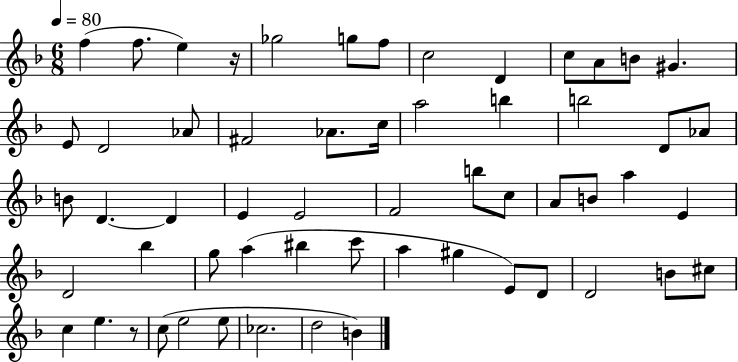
X:1
T:
M:6/8
L:1/8
Q:1/4=80
K:F
(f2 f3/2 e2) z/2 | _g4 =g f | c4 D2 | c A =B ^G3 |
E D4 _A | ^F4 _A3/2 c/2 | a4 =b2 | =b4 D _A |
=B D3- D2 | E2 E4 | F4 =b c | A =B a2 E2 |
D4 b2 | g (a2 ^b2 c' | a2 ^g2 E) D | D4 =B ^c |
c2 e3 z | (c e4 e | _c6 | d4 =B2) |]